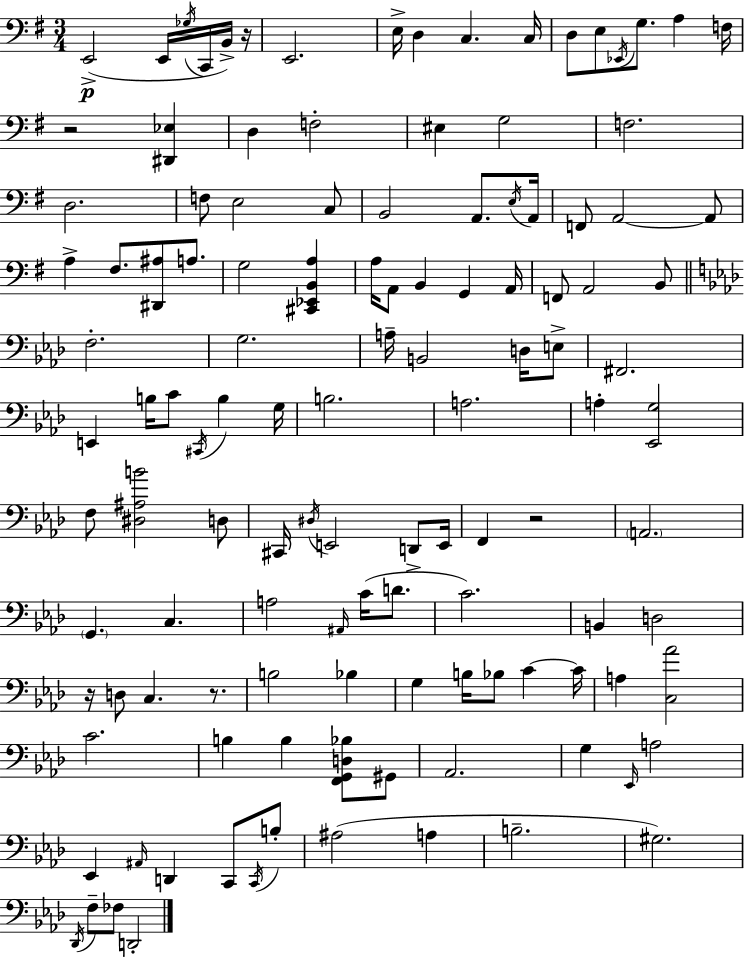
E2/h E2/s {Gb3/s} C2/s B2/s R/s E2/h. E3/s D3/q C3/q. C3/s D3/e E3/e {Eb2/s} G3/e. A3/q F3/s R/h [D#2,Eb3]/q D3/q F3/h E#3/q G3/h F3/h. D3/h. F3/e E3/h C3/e B2/h A2/e. {E3/s} A2/s F2/e A2/h A2/e A3/q F#3/e. [D#2,A#3]/e A3/e. G3/h [C#2,Eb2,B2,A3]/q A3/s A2/e B2/q G2/q A2/s F2/e A2/h B2/e F3/h. G3/h. A3/s B2/h D3/s E3/e F#2/h. E2/q B3/s C4/e {C#2/s} B3/q G3/s B3/h. A3/h. A3/q [Eb2,G3]/h F3/e [D#3,A#3,B4]/h D3/e C#2/s {D#3/s} E2/h D2/e E2/s F2/q R/h A2/h. G2/q. C3/q. A3/h {A#2/s} C4/s D4/e. C4/h. B2/q D3/h R/s D3/e C3/q. R/e. B3/h Bb3/q G3/q B3/s Bb3/e C4/q C4/s A3/q [C3,Ab4]/h C4/h. B3/q B3/q [F2,G2,D3,Bb3]/e G#2/e Ab2/h. G3/q {Eb2/s} A3/h Eb2/q {A#2/s} D2/q C2/e {C2/s} B3/e A#3/h A3/q B3/h. G#3/h. {Db2/s} F3/e Fb3/e D2/h